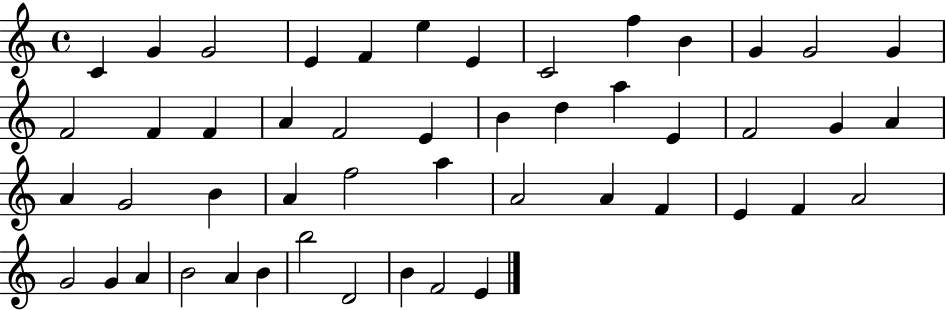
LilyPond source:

{
  \clef treble
  \time 4/4
  \defaultTimeSignature
  \key c \major
  c'4 g'4 g'2 | e'4 f'4 e''4 e'4 | c'2 f''4 b'4 | g'4 g'2 g'4 | \break f'2 f'4 f'4 | a'4 f'2 e'4 | b'4 d''4 a''4 e'4 | f'2 g'4 a'4 | \break a'4 g'2 b'4 | a'4 f''2 a''4 | a'2 a'4 f'4 | e'4 f'4 a'2 | \break g'2 g'4 a'4 | b'2 a'4 b'4 | b''2 d'2 | b'4 f'2 e'4 | \break \bar "|."
}